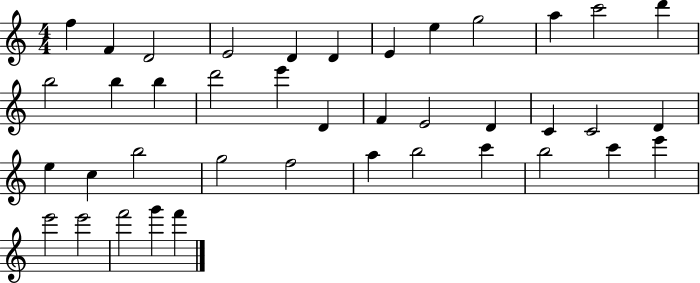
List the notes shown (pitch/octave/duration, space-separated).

F5/q F4/q D4/h E4/h D4/q D4/q E4/q E5/q G5/h A5/q C6/h D6/q B5/h B5/q B5/q D6/h E6/q D4/q F4/q E4/h D4/q C4/q C4/h D4/q E5/q C5/q B5/h G5/h F5/h A5/q B5/h C6/q B5/h C6/q E6/q E6/h E6/h F6/h G6/q F6/q